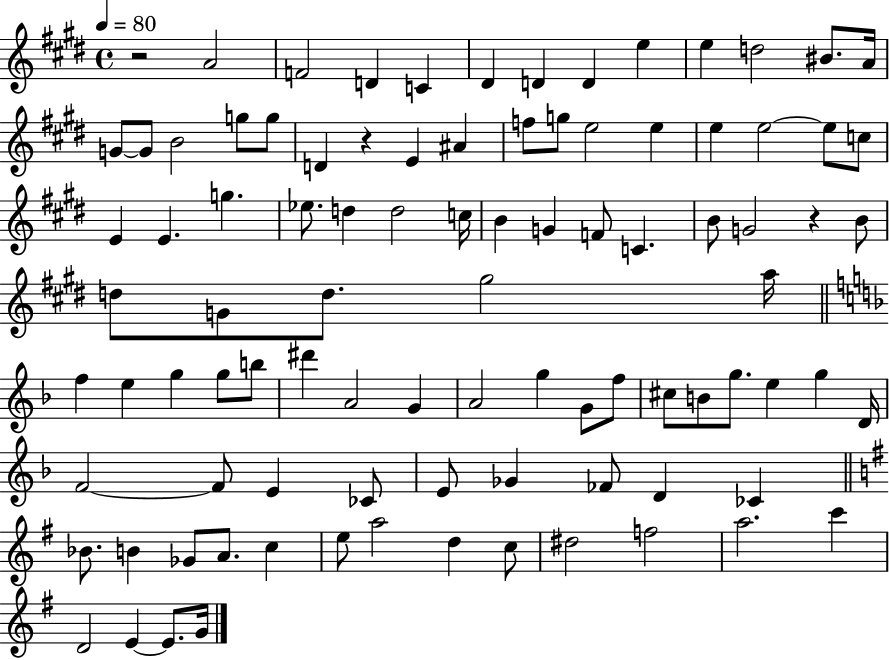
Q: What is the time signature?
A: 4/4